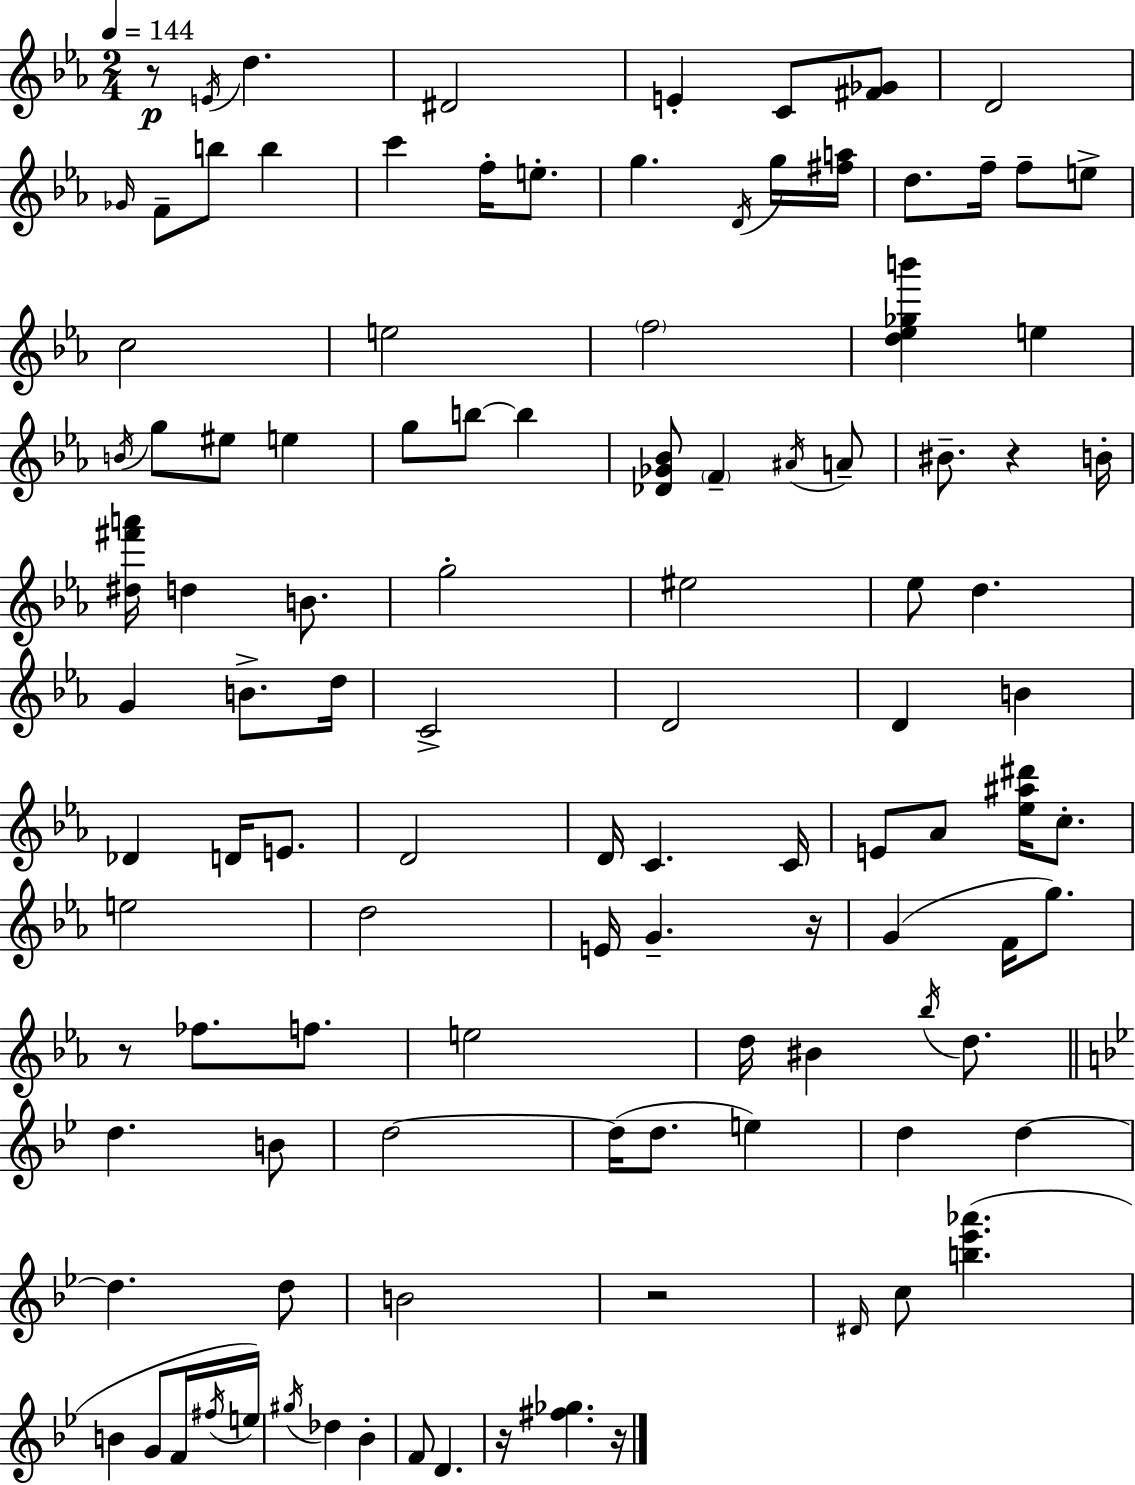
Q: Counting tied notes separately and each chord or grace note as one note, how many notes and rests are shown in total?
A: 111